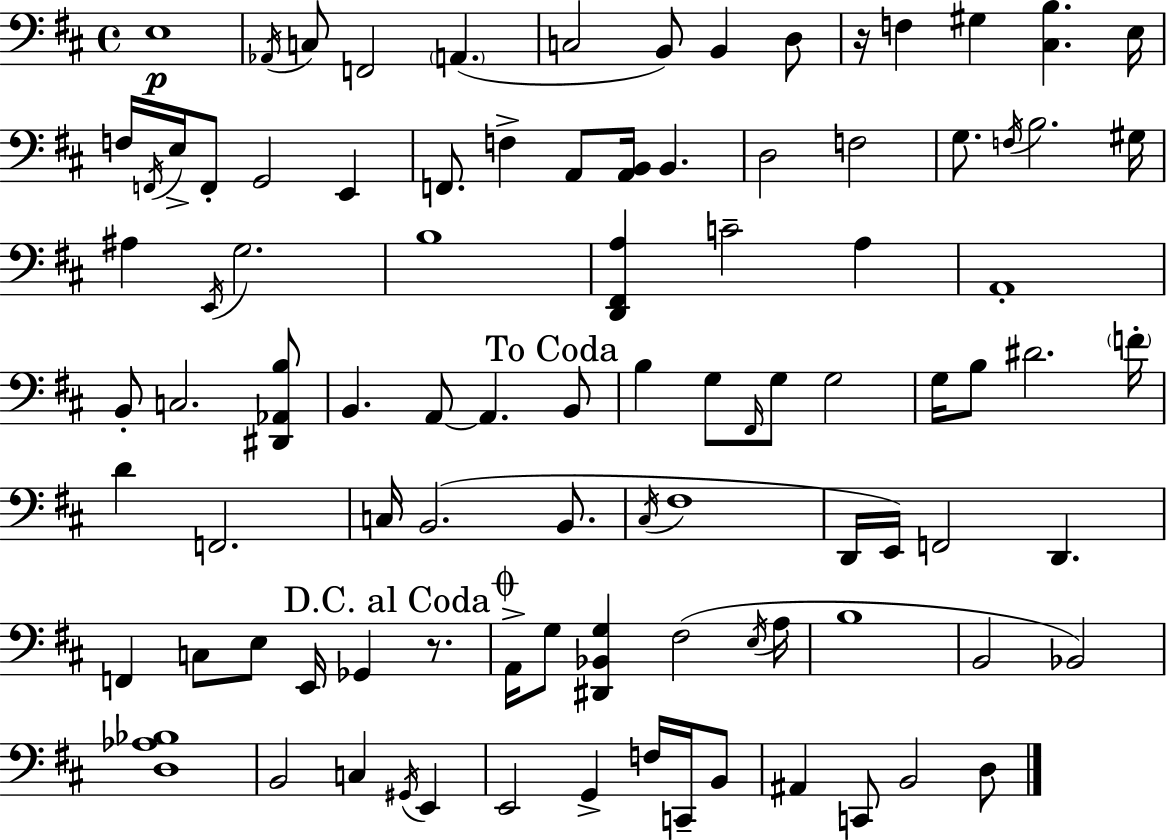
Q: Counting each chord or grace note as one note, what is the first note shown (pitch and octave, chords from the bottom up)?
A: E3